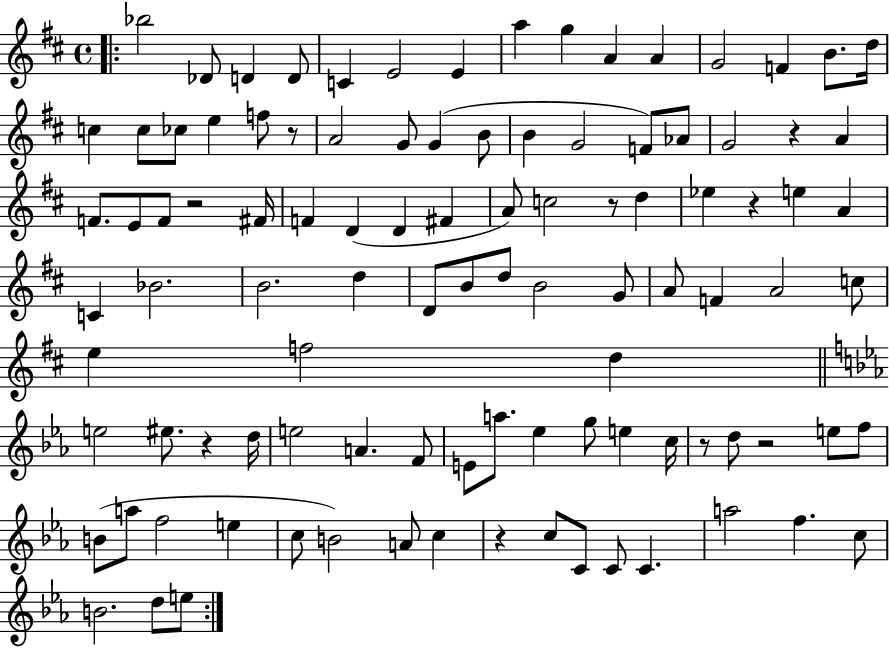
X:1
T:
M:C
L:1/8
K:D
|: _b4 _D =D2 =D | =C2 E4 E2 | a2 g2 A2 A2 | G4 =F2 B3/2 d/2 |
=c2 =c _c e2 =f z | A4 G (G2 B | B2 G4 =F) _A | G4 z2 A2 |
=F3/2 E =F z4 ^F/2 | =F2 (D2 D2 ^F2 | A) =c4 z d2 | _e2 z2 =e2 A2 |
=C2 _B6 | B6 d2 | D B d B4 G | A =F2 A4 =c |
e2 =f4 d2 ||
K:Eb
=e4 ^e3/2 z2 d/2 | =e4 =A3 F | =E =a3/2 _e2 g =e2 c/2 | z d z4 =e f |
(=B =a f4 =e2 | c =B4) =A c2 | z2 c C C C3 | =a4 f3 c |
=B6 d =e :|